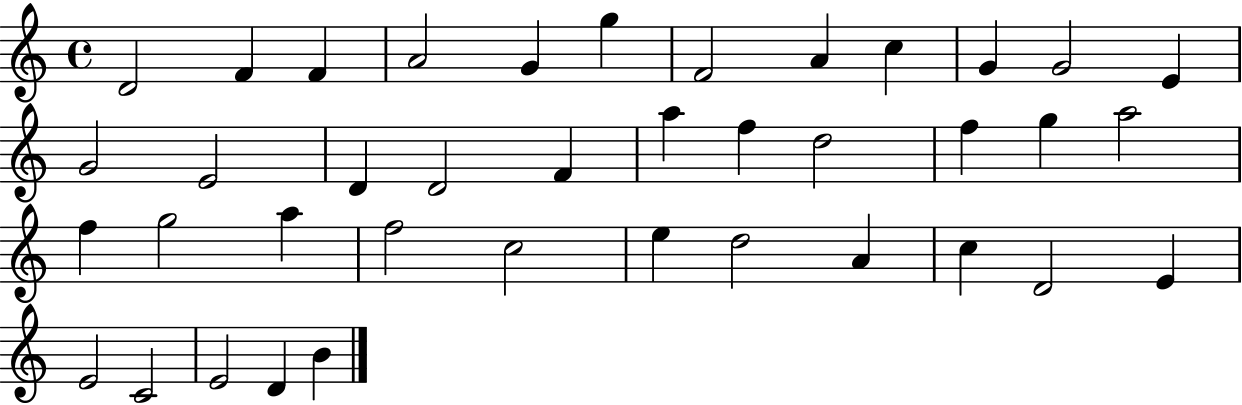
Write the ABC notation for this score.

X:1
T:
M:C
L:1/8
K:C
D4 F2 F2 | A4 G2 g2 | F4 A2 c2 | G2 G4 E2 |
G4 E4 | D2 D4 F2 | a2 f2 d4 | f2 g2 a4 |
f2 g4 a2 | f4 c4 | e2 d4 A2 | c2 D4 E2 |
E4 C4 | E4 D2 B2 |]